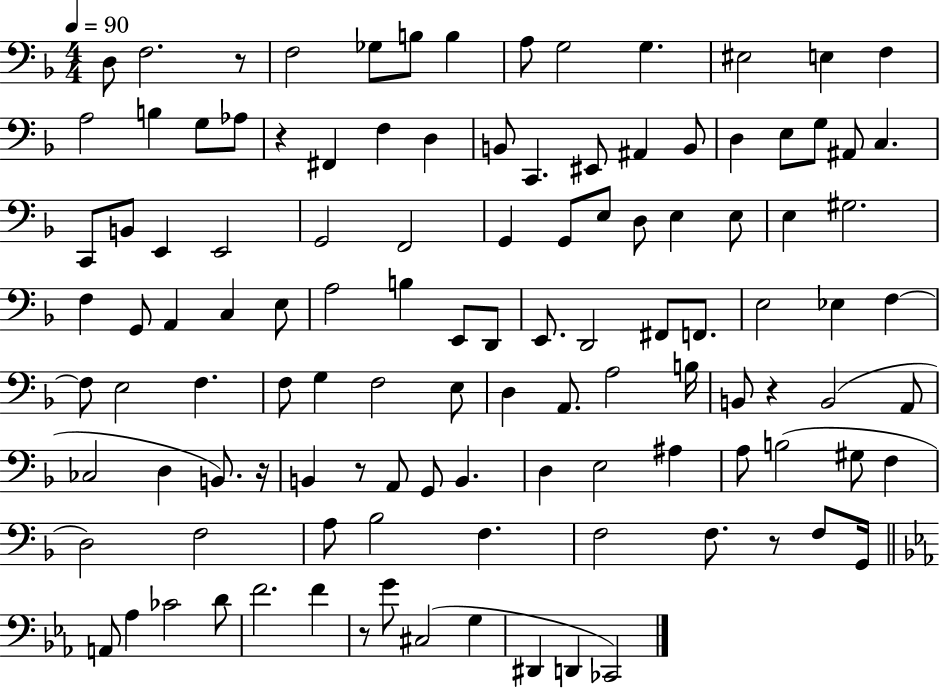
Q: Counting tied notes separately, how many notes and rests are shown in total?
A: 115